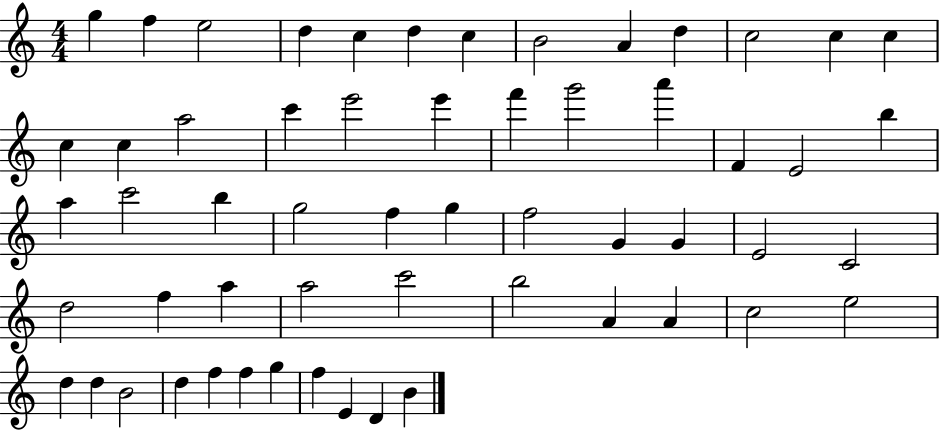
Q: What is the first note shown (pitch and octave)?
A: G5